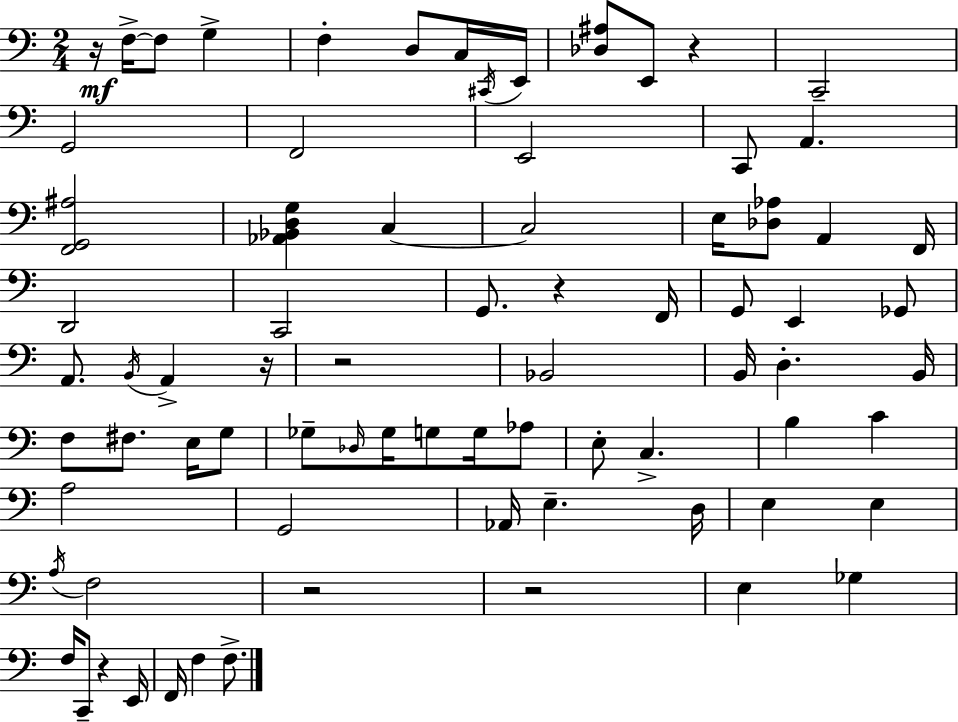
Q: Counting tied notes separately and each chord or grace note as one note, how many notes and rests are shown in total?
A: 77